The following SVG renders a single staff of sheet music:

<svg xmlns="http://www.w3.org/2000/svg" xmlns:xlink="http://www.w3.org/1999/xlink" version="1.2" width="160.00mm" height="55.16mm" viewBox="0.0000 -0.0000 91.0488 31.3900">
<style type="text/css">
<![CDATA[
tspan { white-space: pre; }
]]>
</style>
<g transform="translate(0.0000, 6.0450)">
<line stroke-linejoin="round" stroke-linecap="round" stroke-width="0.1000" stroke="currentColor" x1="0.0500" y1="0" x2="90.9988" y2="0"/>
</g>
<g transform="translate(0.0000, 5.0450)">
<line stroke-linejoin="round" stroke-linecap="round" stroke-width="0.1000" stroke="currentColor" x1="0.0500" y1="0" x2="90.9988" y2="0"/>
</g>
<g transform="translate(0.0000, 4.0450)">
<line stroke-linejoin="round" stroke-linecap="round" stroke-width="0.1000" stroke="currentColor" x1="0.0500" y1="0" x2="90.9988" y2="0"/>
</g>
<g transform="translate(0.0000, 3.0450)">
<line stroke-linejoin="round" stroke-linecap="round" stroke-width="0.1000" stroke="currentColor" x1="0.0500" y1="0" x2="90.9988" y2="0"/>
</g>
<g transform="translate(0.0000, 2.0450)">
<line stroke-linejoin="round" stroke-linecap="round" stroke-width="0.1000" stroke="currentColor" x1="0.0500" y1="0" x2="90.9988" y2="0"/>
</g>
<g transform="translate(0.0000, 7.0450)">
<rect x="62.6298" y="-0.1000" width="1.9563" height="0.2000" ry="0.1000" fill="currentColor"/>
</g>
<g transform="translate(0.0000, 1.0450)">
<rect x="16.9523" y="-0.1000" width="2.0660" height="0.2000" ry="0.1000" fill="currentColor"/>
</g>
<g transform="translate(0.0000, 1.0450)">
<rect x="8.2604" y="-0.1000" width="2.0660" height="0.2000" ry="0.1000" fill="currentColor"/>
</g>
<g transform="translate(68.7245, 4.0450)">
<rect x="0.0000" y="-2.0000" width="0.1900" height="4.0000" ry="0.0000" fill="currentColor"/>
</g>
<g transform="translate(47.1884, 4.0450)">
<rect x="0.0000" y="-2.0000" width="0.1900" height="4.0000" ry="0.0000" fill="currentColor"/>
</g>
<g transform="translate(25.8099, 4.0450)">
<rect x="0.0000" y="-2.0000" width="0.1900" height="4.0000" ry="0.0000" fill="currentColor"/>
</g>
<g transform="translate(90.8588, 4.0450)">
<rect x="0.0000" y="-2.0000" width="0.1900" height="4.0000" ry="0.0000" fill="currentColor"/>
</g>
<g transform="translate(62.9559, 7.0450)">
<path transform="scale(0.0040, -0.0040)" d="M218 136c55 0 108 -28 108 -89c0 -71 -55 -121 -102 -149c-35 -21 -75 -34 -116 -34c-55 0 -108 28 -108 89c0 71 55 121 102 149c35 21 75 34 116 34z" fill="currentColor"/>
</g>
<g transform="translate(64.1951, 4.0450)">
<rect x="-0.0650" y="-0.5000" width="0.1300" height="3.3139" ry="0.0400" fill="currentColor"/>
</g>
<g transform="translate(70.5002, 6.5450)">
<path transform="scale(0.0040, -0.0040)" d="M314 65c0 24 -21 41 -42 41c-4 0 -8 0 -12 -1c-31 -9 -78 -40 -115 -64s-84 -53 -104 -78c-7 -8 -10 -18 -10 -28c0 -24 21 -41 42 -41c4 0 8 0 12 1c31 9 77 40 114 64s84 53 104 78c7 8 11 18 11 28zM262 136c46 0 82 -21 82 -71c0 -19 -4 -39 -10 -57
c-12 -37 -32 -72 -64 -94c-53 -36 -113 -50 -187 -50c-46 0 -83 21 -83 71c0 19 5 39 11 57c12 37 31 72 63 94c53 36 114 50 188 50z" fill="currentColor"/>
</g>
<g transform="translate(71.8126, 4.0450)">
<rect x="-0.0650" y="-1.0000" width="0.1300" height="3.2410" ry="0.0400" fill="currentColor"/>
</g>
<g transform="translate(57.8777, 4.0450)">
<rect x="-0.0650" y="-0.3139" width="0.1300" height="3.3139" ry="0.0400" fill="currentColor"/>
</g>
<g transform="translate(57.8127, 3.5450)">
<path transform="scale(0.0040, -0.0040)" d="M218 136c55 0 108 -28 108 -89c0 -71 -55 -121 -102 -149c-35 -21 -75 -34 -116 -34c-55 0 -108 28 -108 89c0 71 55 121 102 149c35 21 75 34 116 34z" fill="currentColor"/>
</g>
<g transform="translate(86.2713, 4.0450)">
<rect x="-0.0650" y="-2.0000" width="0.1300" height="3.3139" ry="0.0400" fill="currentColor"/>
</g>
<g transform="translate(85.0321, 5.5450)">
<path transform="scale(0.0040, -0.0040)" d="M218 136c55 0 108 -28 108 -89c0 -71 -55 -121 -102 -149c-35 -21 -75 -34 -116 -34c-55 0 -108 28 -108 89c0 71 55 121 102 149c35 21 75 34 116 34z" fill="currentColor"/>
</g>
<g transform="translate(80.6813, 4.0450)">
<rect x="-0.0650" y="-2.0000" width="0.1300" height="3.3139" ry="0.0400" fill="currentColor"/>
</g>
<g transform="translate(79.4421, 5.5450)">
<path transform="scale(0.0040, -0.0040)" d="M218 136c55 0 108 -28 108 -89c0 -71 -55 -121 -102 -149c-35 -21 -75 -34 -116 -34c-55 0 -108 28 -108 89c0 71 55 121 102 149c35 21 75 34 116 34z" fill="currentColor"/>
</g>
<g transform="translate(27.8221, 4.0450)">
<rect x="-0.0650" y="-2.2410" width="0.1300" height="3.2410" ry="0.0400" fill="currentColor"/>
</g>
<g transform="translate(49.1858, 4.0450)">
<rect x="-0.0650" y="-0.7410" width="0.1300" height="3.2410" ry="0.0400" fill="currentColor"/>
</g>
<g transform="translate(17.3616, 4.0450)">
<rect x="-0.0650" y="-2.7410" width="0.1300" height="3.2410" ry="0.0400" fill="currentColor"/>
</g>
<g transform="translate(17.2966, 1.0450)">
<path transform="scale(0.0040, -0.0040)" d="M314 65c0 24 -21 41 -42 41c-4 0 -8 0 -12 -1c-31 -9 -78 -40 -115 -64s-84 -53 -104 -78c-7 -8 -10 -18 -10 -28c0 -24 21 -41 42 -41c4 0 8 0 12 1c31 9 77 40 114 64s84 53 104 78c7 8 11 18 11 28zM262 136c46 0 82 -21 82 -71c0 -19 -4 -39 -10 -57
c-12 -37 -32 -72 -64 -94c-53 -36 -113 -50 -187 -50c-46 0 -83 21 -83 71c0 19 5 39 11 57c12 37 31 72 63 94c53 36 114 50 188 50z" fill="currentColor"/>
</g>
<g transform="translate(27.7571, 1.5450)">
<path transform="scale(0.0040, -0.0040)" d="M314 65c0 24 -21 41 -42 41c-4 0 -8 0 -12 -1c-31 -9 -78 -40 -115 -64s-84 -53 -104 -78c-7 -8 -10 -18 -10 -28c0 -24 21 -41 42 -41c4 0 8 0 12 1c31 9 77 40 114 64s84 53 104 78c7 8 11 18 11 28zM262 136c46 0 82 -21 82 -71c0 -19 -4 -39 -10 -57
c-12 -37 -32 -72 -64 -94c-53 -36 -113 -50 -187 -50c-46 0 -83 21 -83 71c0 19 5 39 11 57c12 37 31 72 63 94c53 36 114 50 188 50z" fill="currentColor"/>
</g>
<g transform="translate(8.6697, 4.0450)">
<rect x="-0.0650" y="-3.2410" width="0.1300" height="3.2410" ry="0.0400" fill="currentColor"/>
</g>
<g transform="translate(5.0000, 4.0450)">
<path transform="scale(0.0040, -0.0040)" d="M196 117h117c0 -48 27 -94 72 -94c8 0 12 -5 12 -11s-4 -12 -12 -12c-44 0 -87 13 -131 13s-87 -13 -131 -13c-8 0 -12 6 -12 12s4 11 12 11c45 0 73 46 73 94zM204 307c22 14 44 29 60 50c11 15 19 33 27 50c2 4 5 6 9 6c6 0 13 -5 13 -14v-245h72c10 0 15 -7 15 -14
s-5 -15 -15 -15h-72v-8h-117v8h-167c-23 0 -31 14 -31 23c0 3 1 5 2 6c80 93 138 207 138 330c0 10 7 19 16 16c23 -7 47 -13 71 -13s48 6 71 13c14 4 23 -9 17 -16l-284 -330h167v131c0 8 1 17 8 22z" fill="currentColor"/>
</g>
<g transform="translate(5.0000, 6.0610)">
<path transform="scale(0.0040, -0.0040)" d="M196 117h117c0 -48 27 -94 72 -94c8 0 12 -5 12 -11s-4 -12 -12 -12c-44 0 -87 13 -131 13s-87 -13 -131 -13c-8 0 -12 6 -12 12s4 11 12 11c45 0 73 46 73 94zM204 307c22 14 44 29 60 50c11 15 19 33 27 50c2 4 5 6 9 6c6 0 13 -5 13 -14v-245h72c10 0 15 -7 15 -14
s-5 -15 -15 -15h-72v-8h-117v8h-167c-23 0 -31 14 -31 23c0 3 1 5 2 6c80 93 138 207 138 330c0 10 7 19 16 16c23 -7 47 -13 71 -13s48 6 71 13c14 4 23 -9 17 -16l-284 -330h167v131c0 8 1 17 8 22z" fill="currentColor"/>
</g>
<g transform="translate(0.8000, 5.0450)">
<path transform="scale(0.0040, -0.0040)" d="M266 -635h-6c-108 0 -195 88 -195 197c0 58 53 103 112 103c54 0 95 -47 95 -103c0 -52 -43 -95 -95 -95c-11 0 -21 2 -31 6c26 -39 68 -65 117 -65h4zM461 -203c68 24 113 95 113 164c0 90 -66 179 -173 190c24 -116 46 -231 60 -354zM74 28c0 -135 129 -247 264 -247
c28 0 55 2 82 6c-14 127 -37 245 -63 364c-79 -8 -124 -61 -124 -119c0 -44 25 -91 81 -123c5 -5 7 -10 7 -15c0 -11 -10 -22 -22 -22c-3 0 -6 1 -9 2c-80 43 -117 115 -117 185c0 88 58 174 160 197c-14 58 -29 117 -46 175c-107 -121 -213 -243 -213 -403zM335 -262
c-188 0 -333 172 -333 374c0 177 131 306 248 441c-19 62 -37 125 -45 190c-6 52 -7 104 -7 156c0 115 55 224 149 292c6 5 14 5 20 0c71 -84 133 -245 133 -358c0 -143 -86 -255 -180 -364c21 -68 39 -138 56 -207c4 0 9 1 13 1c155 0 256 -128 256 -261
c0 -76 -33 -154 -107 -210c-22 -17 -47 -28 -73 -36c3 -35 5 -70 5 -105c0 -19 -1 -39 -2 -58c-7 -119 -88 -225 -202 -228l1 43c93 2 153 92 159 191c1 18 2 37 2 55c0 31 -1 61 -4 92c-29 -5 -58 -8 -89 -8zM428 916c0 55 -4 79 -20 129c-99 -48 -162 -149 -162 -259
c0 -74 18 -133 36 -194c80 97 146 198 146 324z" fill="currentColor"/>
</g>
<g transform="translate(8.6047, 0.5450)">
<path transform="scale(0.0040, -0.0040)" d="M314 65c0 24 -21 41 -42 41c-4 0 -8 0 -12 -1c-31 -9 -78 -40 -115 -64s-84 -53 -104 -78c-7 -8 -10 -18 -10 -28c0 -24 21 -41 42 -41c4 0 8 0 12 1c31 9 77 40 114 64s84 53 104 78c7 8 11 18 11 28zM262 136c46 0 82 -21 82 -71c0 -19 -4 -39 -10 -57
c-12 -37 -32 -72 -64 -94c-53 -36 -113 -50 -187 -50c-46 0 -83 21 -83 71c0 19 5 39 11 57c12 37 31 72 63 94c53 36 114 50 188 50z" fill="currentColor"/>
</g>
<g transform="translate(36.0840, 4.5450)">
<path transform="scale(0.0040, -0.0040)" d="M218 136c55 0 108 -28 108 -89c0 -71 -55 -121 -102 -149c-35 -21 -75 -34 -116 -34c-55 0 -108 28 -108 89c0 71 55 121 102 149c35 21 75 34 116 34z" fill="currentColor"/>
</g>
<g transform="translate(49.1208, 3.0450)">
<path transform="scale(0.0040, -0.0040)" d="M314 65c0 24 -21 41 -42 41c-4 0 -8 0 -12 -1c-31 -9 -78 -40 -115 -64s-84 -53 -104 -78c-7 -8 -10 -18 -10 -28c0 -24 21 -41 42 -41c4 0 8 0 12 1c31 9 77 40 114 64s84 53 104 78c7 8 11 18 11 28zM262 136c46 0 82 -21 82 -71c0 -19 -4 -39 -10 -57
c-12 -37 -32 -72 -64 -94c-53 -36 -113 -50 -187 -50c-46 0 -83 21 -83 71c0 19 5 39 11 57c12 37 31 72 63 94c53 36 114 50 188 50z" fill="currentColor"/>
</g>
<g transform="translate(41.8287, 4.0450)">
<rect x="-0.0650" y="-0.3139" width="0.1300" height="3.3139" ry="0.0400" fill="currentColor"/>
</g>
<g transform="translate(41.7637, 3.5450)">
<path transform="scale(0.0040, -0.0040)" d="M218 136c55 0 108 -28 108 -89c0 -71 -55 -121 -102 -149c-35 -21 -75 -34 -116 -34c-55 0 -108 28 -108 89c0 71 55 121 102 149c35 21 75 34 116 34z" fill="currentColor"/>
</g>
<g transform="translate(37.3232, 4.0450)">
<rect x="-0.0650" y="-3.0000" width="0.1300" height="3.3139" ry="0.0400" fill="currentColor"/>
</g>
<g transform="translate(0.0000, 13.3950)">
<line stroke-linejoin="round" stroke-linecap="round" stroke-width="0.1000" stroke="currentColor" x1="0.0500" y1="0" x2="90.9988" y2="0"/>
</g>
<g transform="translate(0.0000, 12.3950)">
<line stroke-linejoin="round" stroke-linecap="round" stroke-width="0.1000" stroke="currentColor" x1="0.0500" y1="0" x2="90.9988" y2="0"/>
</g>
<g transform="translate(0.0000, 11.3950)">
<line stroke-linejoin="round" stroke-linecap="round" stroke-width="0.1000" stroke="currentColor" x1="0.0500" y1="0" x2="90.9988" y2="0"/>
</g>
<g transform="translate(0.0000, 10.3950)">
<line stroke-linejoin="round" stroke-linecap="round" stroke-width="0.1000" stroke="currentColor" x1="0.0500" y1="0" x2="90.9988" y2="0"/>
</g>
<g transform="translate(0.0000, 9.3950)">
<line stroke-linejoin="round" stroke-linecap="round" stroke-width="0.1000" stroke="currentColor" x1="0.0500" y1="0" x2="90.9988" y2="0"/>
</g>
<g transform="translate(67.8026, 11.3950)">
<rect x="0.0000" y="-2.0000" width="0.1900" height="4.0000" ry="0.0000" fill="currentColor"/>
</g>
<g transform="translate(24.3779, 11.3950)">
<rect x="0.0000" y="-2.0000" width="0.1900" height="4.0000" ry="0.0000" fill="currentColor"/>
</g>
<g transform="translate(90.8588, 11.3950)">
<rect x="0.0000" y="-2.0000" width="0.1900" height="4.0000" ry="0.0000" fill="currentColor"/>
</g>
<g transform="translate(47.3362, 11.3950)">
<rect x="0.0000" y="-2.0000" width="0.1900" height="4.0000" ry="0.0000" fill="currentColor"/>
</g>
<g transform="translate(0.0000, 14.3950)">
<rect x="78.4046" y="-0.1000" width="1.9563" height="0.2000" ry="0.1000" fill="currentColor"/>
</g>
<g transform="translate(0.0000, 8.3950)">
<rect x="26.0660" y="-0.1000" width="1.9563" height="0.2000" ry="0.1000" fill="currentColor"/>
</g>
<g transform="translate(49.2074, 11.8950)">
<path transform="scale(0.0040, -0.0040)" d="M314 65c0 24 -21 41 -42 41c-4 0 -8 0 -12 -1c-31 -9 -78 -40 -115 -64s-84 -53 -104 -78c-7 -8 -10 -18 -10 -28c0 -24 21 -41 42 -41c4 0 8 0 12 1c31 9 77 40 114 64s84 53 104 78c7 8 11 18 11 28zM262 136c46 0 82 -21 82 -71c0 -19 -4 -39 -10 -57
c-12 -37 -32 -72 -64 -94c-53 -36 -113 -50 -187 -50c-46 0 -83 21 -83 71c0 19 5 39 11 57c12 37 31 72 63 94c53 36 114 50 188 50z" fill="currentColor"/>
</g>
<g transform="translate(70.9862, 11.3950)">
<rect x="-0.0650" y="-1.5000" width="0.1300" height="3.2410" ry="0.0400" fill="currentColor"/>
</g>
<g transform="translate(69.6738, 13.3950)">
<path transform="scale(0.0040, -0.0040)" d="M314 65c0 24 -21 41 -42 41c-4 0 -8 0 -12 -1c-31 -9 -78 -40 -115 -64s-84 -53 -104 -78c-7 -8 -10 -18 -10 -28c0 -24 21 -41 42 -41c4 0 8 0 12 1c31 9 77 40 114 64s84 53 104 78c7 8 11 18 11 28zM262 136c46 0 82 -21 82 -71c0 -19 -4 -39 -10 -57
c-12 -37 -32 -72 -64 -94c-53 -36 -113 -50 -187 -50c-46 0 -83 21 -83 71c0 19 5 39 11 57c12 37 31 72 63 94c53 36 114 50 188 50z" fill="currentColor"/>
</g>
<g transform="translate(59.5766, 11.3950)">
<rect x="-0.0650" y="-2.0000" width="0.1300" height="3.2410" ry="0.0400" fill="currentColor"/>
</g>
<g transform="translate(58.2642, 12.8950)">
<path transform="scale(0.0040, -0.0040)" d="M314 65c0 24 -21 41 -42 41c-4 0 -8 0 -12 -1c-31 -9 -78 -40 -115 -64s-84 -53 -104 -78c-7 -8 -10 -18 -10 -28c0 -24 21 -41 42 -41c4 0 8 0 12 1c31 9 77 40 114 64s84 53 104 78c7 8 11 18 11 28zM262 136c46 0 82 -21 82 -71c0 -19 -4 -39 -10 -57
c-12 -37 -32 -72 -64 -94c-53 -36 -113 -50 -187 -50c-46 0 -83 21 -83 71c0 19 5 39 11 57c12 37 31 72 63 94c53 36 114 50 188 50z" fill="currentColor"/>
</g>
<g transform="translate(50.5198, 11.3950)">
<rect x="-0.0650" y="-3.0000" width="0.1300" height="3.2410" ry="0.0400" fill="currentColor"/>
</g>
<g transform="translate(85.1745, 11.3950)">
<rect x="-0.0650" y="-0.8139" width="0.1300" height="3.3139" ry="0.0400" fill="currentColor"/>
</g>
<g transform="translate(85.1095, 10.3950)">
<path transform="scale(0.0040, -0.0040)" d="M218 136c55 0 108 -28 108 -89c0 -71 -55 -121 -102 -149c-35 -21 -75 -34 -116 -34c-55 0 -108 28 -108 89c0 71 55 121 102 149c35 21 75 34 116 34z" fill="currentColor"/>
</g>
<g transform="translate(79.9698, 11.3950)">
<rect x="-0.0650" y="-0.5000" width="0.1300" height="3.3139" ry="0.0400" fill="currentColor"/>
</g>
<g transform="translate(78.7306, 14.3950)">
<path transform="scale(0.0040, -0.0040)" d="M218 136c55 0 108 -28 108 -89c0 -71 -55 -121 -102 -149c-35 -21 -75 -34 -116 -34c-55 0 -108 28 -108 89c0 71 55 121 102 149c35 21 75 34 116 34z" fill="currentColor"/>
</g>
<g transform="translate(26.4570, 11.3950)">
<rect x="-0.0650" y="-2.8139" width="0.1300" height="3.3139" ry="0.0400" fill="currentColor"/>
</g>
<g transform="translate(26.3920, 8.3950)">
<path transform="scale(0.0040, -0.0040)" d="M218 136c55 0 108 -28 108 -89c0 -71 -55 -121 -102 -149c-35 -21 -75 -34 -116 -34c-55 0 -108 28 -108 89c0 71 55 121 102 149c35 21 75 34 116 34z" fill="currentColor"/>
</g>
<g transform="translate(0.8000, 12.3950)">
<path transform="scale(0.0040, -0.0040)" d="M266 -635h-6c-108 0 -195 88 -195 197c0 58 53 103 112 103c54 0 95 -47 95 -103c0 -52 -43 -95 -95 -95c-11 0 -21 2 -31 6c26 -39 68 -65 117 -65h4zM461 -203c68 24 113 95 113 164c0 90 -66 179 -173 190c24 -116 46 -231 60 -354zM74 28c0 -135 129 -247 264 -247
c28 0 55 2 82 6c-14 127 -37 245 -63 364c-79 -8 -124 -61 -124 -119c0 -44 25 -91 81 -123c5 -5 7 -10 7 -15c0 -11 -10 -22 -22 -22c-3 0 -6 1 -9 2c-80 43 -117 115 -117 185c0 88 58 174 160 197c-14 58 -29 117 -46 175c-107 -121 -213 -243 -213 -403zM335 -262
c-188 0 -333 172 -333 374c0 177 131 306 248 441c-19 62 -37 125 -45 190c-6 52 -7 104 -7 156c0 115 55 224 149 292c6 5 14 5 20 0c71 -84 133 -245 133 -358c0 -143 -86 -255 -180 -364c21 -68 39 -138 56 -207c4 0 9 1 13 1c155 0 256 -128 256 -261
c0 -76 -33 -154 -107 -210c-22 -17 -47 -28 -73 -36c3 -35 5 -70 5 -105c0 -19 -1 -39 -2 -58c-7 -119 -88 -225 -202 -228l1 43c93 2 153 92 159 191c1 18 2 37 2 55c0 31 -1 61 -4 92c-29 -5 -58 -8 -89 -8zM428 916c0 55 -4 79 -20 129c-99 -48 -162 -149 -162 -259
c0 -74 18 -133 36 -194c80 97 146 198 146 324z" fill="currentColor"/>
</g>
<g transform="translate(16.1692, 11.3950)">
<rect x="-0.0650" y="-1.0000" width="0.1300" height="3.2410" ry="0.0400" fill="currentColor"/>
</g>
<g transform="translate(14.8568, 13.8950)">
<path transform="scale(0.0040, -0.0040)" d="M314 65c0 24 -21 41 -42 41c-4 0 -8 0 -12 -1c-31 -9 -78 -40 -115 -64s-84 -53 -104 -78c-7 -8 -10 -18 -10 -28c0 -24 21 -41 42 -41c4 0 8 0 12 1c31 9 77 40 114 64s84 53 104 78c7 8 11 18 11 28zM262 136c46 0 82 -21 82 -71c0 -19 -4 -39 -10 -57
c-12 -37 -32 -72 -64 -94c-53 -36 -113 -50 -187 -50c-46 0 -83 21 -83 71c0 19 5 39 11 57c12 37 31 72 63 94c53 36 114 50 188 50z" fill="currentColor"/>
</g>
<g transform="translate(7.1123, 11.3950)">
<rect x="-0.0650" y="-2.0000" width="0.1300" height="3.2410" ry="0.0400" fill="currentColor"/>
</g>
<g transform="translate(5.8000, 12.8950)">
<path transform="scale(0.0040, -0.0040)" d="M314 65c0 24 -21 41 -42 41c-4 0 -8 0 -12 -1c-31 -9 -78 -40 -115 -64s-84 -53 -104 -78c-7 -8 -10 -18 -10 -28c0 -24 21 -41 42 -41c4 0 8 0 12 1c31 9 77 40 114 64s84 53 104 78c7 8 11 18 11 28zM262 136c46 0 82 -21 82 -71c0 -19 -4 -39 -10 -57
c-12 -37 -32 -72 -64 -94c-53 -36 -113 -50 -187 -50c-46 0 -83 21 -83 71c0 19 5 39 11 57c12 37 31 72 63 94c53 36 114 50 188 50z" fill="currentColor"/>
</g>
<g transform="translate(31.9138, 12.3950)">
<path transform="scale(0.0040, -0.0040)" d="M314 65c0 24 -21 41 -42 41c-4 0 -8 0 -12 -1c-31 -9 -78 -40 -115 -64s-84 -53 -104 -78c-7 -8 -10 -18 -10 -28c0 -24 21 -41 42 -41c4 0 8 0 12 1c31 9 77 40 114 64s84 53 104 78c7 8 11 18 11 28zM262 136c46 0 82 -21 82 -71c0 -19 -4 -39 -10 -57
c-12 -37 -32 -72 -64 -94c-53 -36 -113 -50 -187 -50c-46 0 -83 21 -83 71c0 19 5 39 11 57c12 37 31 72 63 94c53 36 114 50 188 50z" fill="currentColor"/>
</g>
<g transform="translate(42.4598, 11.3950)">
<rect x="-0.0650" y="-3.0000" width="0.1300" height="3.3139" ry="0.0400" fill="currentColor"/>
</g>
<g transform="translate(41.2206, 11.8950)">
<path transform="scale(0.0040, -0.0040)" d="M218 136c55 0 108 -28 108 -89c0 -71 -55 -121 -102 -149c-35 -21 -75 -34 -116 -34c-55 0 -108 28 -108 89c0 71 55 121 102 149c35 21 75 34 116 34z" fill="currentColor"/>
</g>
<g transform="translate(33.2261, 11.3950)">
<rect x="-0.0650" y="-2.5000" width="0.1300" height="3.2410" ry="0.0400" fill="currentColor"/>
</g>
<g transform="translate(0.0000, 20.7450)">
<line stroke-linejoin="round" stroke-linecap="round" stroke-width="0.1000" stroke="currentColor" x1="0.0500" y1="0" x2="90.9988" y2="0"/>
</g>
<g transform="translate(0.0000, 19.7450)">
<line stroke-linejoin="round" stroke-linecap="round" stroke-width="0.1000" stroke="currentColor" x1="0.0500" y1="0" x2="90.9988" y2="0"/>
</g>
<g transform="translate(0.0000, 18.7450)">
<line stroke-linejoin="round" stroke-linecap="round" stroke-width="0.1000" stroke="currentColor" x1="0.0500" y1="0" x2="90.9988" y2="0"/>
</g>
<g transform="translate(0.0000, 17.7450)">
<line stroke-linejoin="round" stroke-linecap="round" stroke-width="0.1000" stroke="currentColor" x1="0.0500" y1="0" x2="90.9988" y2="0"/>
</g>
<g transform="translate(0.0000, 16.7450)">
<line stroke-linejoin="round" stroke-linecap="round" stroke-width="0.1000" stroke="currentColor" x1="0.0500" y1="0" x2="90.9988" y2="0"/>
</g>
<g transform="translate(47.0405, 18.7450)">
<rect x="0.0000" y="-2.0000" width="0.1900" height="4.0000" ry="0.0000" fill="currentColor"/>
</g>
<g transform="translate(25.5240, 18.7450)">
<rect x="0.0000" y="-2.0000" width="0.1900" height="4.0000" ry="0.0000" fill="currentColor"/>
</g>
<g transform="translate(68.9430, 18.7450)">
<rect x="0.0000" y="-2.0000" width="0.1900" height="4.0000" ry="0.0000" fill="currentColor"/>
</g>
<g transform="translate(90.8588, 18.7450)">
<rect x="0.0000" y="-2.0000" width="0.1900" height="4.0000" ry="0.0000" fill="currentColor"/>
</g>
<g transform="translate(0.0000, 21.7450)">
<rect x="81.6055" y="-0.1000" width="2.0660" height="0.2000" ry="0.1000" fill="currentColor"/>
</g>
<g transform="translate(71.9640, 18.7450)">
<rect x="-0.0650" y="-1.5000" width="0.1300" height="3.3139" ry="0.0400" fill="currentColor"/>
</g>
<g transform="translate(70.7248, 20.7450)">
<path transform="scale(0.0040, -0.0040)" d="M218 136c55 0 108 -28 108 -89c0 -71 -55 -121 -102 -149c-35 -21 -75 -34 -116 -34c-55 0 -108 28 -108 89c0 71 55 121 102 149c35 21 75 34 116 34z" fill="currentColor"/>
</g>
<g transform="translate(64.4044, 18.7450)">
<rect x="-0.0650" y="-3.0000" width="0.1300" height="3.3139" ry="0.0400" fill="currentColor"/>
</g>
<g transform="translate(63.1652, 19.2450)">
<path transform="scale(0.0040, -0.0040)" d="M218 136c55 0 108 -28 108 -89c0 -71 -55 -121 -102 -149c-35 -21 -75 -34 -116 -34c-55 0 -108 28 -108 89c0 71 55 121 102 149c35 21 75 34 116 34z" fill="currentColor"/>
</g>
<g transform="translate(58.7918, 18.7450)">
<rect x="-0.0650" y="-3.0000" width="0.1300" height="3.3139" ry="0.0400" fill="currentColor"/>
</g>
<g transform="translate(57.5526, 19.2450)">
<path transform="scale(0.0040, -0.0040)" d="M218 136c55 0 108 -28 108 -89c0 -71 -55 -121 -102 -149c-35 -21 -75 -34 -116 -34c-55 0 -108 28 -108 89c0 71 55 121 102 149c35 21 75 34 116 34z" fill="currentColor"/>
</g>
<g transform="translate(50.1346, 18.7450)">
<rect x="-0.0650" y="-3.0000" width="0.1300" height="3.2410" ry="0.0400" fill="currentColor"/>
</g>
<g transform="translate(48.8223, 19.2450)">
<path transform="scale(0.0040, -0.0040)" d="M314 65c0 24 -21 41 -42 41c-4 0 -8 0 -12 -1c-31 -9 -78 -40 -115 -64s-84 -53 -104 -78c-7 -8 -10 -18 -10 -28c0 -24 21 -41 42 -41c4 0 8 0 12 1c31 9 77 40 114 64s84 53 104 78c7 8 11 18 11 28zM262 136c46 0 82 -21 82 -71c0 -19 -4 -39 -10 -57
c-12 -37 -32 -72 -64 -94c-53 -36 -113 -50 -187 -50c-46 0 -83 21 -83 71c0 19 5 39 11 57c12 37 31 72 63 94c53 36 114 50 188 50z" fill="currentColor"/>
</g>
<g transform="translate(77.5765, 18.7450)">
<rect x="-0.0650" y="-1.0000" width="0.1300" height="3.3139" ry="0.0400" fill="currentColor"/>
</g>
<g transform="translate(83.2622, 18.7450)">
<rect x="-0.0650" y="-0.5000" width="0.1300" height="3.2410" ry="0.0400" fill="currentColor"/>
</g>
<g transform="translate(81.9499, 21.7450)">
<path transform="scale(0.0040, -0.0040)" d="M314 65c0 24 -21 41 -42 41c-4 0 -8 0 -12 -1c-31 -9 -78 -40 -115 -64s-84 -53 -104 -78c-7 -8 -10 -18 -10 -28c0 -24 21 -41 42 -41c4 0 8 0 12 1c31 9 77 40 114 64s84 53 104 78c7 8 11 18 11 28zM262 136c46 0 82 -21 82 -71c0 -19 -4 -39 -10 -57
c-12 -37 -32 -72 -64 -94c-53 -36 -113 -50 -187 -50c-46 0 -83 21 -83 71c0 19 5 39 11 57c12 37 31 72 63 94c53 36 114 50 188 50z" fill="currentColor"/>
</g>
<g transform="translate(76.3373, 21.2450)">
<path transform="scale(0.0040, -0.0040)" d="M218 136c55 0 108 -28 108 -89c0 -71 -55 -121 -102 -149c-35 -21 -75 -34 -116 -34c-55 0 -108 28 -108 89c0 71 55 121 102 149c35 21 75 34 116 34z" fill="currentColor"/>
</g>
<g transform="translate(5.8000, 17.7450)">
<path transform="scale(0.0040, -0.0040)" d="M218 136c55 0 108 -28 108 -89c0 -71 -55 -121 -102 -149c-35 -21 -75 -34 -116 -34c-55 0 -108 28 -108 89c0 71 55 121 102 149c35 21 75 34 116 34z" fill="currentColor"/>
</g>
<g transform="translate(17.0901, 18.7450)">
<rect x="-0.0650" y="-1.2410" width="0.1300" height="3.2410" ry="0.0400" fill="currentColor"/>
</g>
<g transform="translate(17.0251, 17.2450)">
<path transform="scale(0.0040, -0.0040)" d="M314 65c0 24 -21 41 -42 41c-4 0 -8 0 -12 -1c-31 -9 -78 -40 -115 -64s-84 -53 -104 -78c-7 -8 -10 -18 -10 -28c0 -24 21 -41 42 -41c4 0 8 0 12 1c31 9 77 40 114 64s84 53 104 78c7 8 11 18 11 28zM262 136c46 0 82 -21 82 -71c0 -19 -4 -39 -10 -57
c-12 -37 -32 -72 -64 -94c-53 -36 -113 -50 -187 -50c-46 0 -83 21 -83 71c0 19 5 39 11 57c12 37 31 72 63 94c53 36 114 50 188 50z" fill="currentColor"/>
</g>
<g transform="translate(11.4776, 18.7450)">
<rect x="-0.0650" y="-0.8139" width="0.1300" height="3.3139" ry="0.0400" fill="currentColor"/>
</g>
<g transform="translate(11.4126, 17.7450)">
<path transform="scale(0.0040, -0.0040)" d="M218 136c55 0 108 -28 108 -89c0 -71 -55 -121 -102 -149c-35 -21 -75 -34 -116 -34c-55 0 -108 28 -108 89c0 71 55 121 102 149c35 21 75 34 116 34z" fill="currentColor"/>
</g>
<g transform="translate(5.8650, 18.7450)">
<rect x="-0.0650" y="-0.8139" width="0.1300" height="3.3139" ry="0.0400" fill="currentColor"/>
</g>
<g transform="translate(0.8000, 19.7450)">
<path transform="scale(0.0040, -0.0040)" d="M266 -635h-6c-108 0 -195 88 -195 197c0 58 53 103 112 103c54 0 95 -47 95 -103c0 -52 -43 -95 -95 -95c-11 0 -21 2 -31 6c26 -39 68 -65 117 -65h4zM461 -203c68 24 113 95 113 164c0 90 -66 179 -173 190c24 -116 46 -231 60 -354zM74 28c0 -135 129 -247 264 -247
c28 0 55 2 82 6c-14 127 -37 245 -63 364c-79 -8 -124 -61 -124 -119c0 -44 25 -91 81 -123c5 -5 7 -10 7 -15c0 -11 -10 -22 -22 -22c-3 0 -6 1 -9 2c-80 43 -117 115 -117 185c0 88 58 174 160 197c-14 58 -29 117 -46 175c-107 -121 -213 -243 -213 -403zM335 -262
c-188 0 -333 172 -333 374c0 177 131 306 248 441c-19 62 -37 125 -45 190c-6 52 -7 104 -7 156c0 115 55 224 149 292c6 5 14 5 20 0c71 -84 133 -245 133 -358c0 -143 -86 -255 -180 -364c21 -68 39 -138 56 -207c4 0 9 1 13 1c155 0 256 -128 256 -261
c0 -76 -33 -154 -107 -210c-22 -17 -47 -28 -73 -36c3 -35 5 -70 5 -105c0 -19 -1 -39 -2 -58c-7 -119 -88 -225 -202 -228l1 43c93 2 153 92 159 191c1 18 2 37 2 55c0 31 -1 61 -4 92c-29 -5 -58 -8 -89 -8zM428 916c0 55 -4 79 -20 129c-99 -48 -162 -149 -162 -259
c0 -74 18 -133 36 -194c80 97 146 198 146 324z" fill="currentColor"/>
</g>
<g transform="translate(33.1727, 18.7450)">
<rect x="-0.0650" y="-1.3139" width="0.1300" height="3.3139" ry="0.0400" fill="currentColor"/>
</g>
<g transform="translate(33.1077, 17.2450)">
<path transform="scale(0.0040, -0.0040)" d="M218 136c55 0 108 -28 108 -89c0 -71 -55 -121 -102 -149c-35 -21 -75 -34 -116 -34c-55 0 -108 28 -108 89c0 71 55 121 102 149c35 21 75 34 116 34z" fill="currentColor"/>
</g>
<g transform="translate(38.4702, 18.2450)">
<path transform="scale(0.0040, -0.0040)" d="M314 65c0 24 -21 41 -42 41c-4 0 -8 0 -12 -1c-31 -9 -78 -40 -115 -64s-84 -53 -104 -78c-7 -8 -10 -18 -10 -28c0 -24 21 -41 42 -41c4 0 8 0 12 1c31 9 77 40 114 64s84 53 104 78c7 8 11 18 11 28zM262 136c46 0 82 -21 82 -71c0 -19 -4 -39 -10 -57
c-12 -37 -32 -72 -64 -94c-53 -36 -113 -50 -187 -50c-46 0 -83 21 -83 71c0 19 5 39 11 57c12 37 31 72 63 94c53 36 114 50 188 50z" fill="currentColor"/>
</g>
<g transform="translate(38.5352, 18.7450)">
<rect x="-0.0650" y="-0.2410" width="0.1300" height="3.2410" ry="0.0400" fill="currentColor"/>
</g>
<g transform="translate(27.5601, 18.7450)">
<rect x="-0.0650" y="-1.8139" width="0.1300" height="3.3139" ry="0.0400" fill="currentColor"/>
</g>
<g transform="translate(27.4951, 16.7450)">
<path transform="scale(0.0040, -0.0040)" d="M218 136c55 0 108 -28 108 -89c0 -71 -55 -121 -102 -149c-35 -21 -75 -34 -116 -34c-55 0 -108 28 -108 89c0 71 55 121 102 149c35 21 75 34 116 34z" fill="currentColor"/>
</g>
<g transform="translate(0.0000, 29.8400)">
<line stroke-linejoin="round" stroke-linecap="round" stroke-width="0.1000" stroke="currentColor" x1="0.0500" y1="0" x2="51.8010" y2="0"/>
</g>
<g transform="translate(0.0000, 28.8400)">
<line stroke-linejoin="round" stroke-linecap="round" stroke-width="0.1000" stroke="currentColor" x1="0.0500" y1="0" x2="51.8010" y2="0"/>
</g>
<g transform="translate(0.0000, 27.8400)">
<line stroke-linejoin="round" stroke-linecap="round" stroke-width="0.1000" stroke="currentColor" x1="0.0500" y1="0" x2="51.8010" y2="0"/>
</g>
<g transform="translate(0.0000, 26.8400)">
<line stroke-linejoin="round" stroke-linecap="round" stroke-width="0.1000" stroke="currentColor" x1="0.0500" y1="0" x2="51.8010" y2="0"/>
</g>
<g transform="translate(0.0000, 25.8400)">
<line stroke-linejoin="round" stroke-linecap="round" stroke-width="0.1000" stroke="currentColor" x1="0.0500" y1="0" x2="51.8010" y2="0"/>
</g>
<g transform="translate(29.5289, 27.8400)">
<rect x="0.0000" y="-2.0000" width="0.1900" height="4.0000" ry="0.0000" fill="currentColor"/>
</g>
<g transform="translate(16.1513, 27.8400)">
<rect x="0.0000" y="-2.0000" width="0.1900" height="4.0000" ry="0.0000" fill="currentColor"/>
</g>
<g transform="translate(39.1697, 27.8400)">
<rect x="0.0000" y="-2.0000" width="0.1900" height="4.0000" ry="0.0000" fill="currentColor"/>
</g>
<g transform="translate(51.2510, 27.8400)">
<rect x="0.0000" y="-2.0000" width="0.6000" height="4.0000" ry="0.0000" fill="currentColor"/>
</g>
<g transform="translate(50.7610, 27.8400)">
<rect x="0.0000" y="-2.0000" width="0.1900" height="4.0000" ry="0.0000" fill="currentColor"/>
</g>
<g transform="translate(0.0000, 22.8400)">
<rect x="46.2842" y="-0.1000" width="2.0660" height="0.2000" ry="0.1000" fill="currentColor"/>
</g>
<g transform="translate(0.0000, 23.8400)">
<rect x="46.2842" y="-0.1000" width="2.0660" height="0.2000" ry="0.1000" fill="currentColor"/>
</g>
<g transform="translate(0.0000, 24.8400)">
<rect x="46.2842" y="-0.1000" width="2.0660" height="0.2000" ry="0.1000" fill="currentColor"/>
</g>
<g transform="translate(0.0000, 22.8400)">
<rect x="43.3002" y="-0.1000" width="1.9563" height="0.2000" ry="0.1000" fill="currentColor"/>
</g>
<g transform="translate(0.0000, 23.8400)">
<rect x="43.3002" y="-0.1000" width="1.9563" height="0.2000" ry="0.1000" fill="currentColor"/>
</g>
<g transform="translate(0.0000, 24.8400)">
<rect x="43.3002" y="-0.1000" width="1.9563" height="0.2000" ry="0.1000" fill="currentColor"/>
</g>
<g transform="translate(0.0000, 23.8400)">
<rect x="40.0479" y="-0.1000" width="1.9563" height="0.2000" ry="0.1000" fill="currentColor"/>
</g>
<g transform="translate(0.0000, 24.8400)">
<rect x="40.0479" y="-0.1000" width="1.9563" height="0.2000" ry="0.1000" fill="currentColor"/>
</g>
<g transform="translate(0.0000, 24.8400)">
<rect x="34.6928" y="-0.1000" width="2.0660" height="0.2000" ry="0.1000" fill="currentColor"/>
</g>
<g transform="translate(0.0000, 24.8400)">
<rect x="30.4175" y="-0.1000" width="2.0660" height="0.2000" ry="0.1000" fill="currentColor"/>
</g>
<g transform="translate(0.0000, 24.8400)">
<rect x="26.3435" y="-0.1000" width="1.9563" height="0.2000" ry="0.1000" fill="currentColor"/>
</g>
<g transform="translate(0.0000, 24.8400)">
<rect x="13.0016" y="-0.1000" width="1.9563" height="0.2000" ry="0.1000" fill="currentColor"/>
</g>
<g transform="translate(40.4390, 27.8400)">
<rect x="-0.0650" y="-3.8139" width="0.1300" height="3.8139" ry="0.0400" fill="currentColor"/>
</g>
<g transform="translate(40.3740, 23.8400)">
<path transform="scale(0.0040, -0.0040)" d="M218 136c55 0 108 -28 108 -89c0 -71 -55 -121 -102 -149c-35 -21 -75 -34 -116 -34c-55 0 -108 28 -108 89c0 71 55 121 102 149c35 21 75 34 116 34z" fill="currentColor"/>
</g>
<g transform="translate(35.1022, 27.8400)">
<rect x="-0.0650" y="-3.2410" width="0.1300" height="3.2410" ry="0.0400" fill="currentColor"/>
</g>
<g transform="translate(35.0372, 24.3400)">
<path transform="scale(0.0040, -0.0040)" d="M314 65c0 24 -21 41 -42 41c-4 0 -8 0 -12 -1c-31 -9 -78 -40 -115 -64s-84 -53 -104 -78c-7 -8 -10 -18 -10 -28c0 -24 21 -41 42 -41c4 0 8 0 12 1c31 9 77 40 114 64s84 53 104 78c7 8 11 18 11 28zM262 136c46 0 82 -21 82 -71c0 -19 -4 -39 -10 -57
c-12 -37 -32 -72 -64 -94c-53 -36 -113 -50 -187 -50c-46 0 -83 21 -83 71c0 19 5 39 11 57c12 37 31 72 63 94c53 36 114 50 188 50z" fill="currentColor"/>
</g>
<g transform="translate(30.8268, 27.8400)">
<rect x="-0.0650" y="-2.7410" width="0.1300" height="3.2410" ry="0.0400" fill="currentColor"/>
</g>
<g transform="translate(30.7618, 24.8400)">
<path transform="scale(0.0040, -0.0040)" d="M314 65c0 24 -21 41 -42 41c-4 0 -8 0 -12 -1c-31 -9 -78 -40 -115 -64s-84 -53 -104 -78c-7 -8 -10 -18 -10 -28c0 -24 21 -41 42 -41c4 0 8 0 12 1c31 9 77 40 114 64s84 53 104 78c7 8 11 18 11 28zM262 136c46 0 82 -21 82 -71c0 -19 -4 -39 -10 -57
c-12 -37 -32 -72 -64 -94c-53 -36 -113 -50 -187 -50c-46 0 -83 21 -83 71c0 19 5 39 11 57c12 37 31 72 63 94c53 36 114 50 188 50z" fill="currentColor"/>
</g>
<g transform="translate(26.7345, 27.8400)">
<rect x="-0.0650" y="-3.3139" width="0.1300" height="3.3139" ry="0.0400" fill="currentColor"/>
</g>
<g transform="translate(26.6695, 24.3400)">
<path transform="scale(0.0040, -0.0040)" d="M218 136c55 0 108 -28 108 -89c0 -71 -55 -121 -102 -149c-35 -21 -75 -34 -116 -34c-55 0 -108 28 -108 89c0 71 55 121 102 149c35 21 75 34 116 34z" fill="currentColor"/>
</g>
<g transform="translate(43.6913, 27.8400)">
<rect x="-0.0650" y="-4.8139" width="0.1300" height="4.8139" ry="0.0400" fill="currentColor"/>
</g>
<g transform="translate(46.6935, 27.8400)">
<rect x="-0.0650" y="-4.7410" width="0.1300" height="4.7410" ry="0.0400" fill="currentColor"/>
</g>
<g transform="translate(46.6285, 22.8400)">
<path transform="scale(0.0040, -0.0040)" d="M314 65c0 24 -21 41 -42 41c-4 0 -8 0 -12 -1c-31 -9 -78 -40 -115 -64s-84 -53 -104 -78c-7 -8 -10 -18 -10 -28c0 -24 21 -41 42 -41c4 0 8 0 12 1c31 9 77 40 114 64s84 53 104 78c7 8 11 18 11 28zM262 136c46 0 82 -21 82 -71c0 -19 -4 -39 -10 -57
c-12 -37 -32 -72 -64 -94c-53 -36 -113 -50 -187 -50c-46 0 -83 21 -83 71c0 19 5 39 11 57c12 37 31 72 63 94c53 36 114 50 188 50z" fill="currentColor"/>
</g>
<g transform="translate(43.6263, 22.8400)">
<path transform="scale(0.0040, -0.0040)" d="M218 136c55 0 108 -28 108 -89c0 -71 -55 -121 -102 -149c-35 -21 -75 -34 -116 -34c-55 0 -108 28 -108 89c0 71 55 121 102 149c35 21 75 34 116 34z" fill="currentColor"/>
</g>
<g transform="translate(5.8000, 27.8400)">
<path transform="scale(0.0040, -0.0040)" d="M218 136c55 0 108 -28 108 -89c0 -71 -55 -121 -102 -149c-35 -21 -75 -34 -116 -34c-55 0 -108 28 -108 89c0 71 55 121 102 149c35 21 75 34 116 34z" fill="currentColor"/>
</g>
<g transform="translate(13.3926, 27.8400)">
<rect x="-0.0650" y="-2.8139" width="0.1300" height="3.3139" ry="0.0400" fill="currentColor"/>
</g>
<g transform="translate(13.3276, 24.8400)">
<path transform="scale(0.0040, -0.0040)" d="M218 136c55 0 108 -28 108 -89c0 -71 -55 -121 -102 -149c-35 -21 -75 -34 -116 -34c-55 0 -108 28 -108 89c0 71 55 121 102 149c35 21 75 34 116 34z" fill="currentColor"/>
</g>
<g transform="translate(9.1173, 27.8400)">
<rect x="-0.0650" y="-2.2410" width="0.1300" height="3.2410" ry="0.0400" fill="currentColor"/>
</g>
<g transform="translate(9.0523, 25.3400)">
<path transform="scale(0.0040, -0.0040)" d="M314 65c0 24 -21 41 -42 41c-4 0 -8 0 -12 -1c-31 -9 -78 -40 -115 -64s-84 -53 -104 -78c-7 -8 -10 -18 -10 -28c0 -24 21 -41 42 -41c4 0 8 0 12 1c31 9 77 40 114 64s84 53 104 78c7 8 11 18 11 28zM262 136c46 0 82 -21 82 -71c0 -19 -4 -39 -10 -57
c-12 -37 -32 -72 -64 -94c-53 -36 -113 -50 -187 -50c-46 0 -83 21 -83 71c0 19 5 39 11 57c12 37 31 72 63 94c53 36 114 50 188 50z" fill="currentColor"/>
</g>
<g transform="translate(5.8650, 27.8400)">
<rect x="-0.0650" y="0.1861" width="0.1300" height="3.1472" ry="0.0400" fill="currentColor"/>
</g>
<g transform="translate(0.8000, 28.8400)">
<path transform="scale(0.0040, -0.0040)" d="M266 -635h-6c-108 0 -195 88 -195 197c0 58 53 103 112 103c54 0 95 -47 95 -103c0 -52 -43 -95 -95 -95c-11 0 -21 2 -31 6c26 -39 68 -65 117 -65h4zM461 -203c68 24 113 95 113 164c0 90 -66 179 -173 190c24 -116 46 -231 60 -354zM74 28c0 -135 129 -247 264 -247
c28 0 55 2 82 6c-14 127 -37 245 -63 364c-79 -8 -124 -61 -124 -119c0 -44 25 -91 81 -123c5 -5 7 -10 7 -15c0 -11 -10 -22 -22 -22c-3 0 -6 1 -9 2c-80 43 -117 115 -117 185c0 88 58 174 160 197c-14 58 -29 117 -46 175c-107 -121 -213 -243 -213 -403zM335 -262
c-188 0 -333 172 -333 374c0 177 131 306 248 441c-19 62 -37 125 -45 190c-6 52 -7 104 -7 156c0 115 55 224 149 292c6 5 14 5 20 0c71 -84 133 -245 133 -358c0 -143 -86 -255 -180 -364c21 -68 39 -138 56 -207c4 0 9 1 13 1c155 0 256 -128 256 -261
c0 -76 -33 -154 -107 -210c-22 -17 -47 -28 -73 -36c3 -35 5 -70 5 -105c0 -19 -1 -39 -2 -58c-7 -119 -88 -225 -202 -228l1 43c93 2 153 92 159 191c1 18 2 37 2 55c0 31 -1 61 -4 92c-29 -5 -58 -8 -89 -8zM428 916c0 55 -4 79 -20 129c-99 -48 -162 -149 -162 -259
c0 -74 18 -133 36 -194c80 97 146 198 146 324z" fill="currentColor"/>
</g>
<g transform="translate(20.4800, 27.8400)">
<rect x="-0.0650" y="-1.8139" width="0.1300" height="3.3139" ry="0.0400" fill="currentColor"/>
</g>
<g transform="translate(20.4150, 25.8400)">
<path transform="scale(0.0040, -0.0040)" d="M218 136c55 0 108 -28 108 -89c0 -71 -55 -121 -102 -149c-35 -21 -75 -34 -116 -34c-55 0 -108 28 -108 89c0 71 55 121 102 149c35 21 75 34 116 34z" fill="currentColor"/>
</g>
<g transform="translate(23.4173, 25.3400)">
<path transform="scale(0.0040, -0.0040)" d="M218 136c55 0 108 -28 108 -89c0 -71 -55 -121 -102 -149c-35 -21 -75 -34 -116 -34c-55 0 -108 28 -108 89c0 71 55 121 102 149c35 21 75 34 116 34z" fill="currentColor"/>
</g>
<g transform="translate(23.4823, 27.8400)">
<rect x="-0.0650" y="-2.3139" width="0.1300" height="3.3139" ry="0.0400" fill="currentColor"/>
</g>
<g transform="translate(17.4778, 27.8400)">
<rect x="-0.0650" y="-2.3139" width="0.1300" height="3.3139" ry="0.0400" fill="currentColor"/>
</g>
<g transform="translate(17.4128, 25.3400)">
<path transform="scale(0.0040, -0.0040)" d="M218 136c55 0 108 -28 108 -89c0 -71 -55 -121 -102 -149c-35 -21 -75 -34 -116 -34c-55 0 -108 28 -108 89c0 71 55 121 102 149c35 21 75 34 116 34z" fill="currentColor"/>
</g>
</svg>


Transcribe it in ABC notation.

X:1
T:
M:4/4
L:1/8
K:C
b4 a4 | g4 A2 c2 | d4 c2 C2 | D4 F2 F2 |
F4 D4 | a2 G4 A2 | A4 F4 | E4 C2 d2 |
d2 d2 e4 | f2 e2 c4 | A4 A2 A2 | E2 D2 C4 |
B2 g4 a2 | g2 f2 g2 b2 | a4 b4 | c'2 e'2 e'4 |]